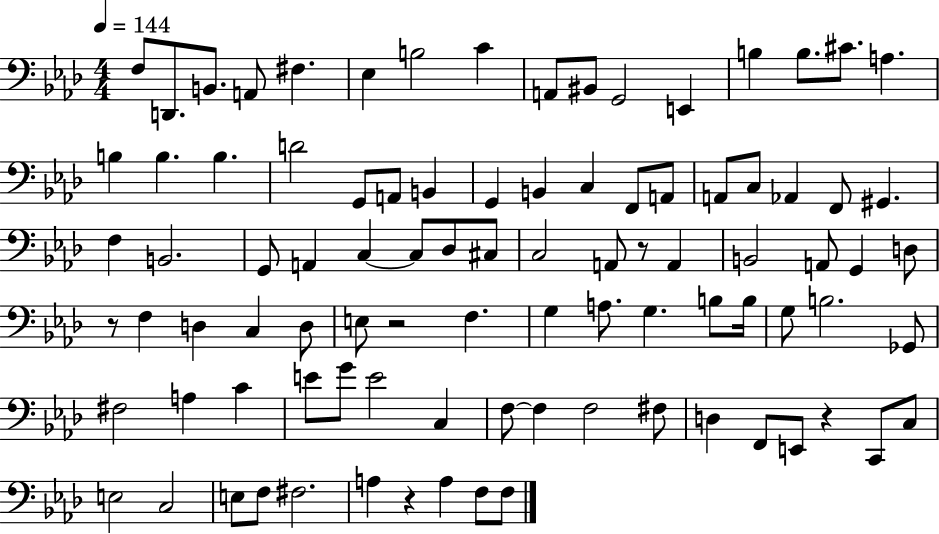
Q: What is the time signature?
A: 4/4